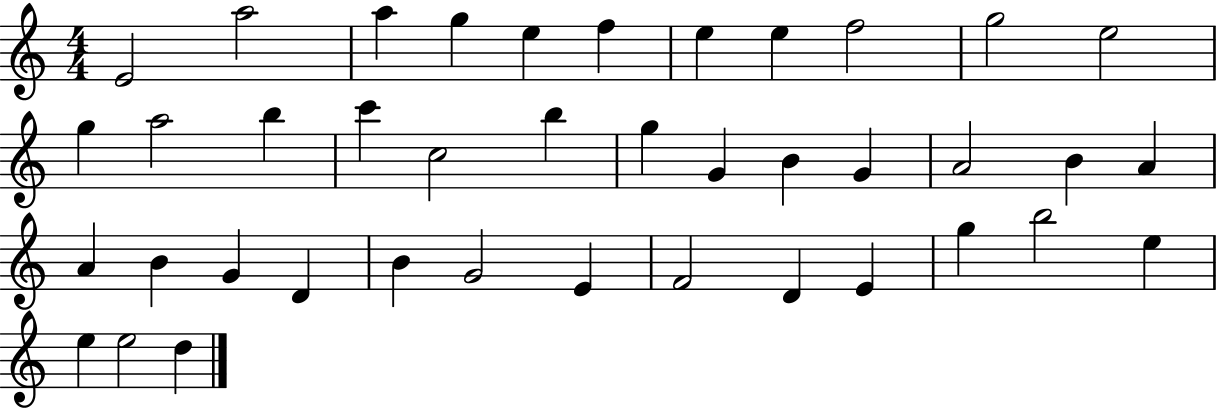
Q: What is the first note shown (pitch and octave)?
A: E4